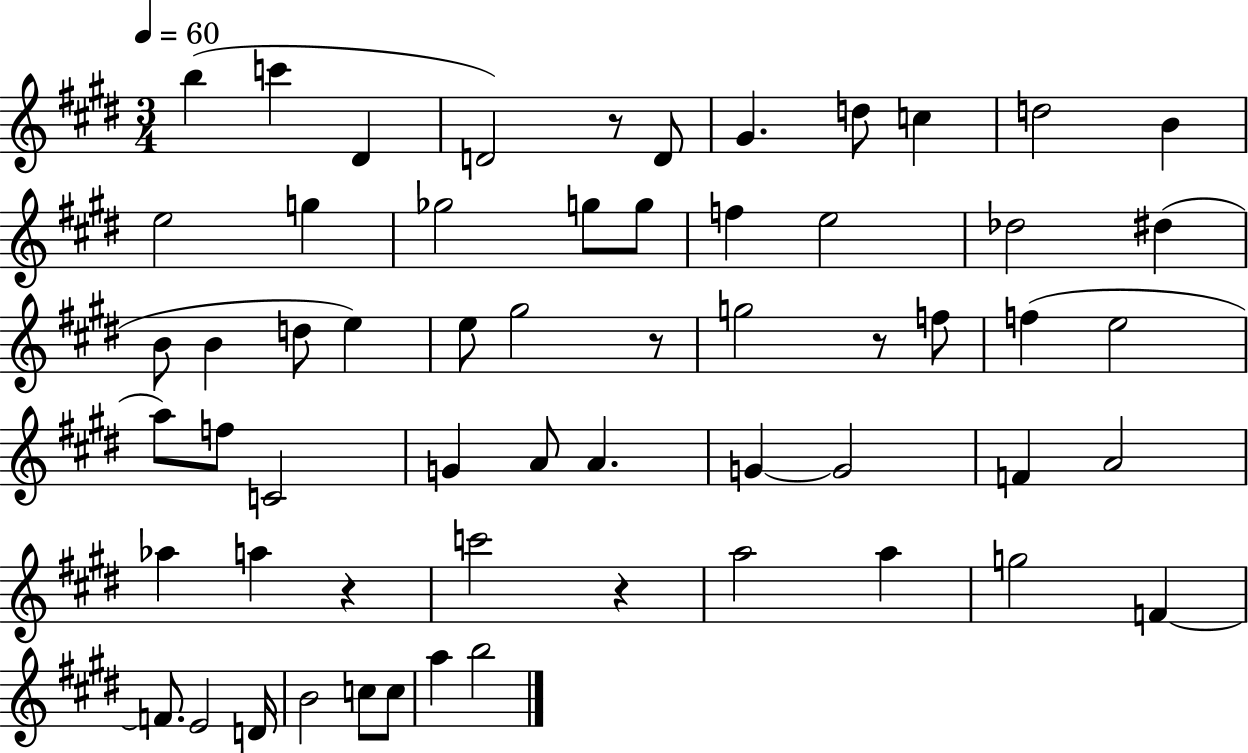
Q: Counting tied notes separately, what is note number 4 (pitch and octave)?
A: D4